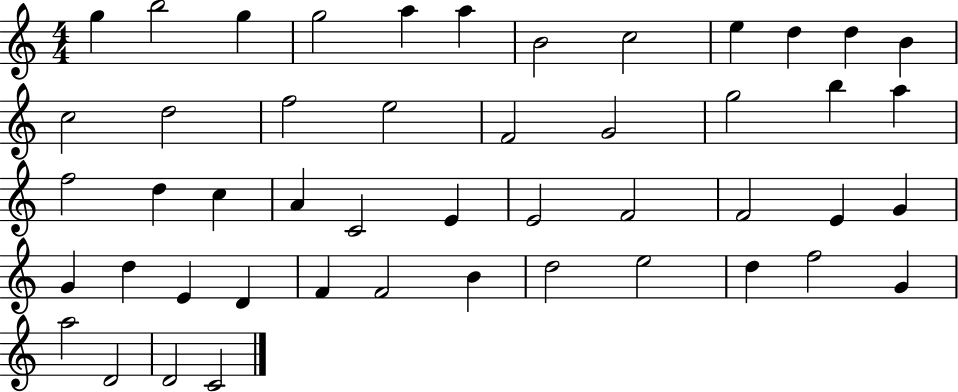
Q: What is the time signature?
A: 4/4